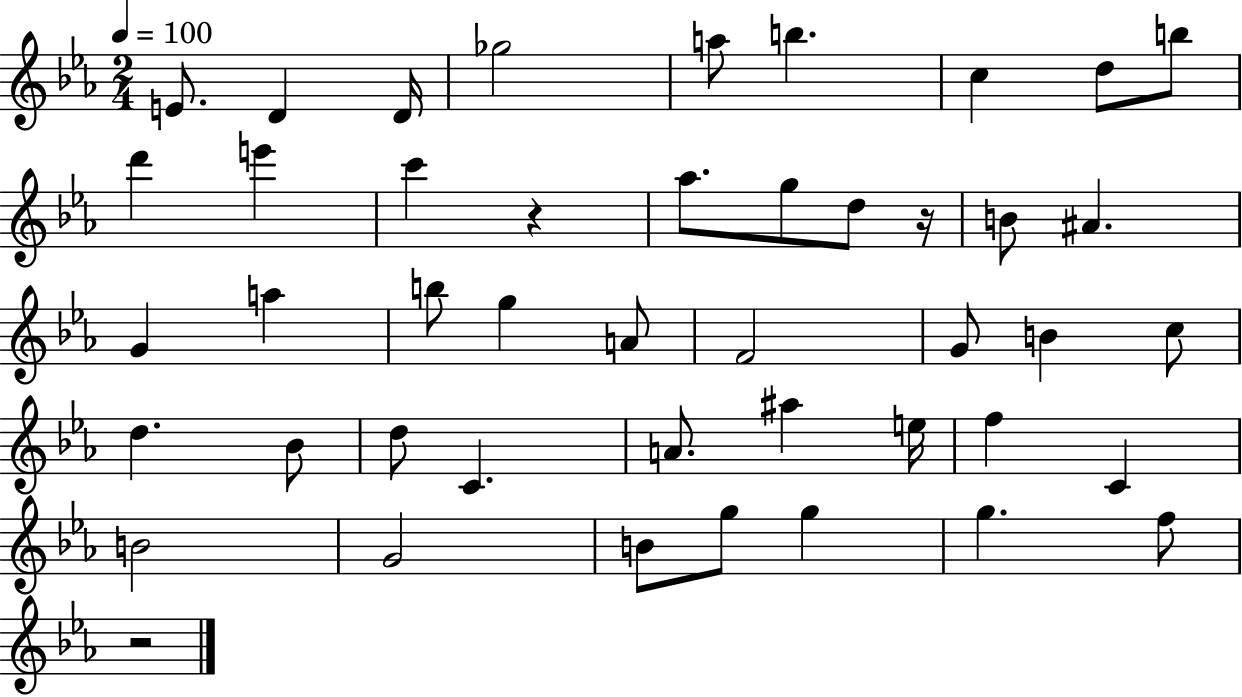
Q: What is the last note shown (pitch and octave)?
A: F5